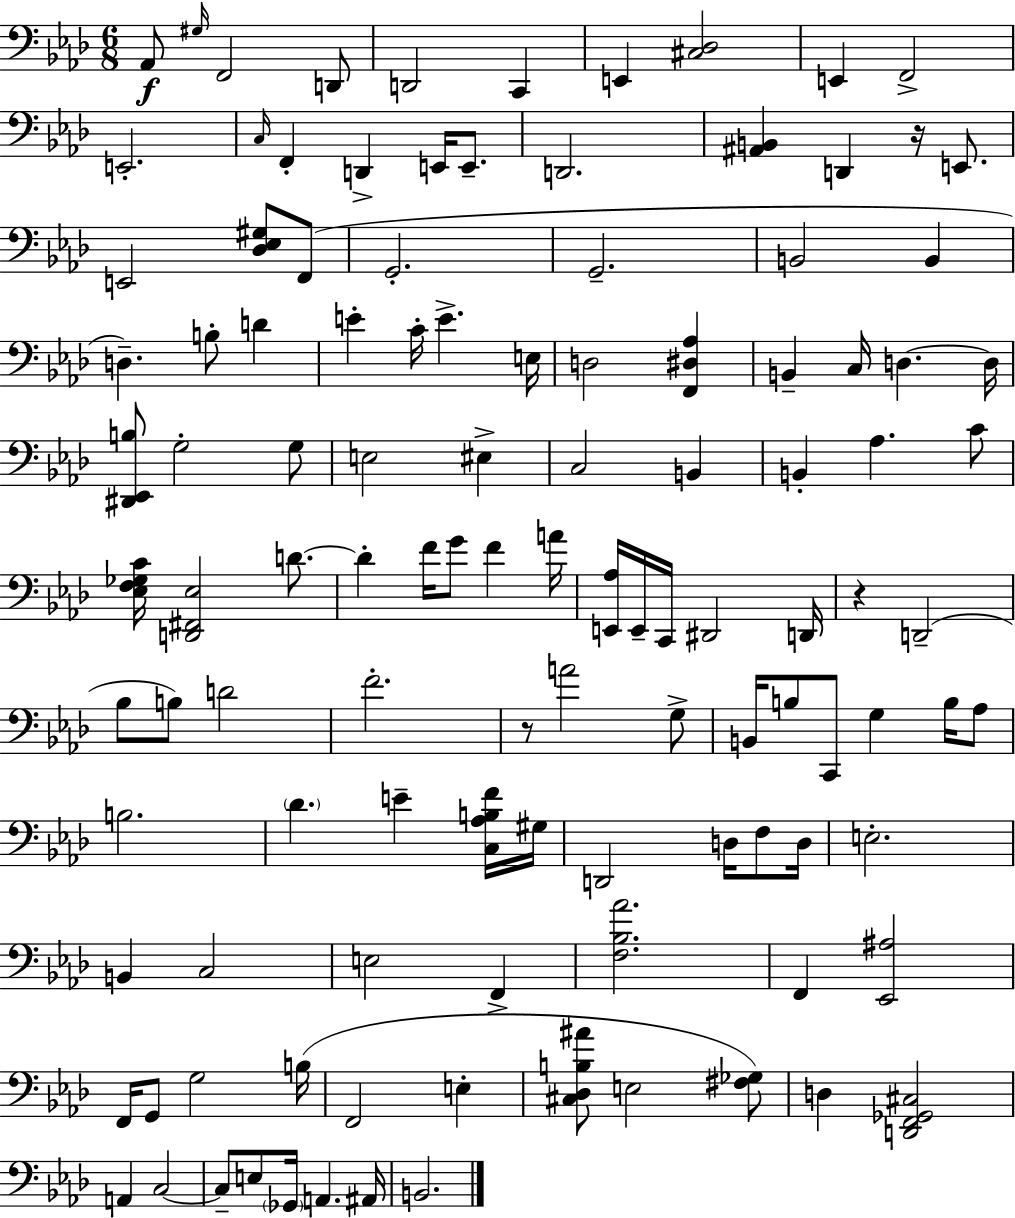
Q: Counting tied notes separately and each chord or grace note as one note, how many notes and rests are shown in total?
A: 115